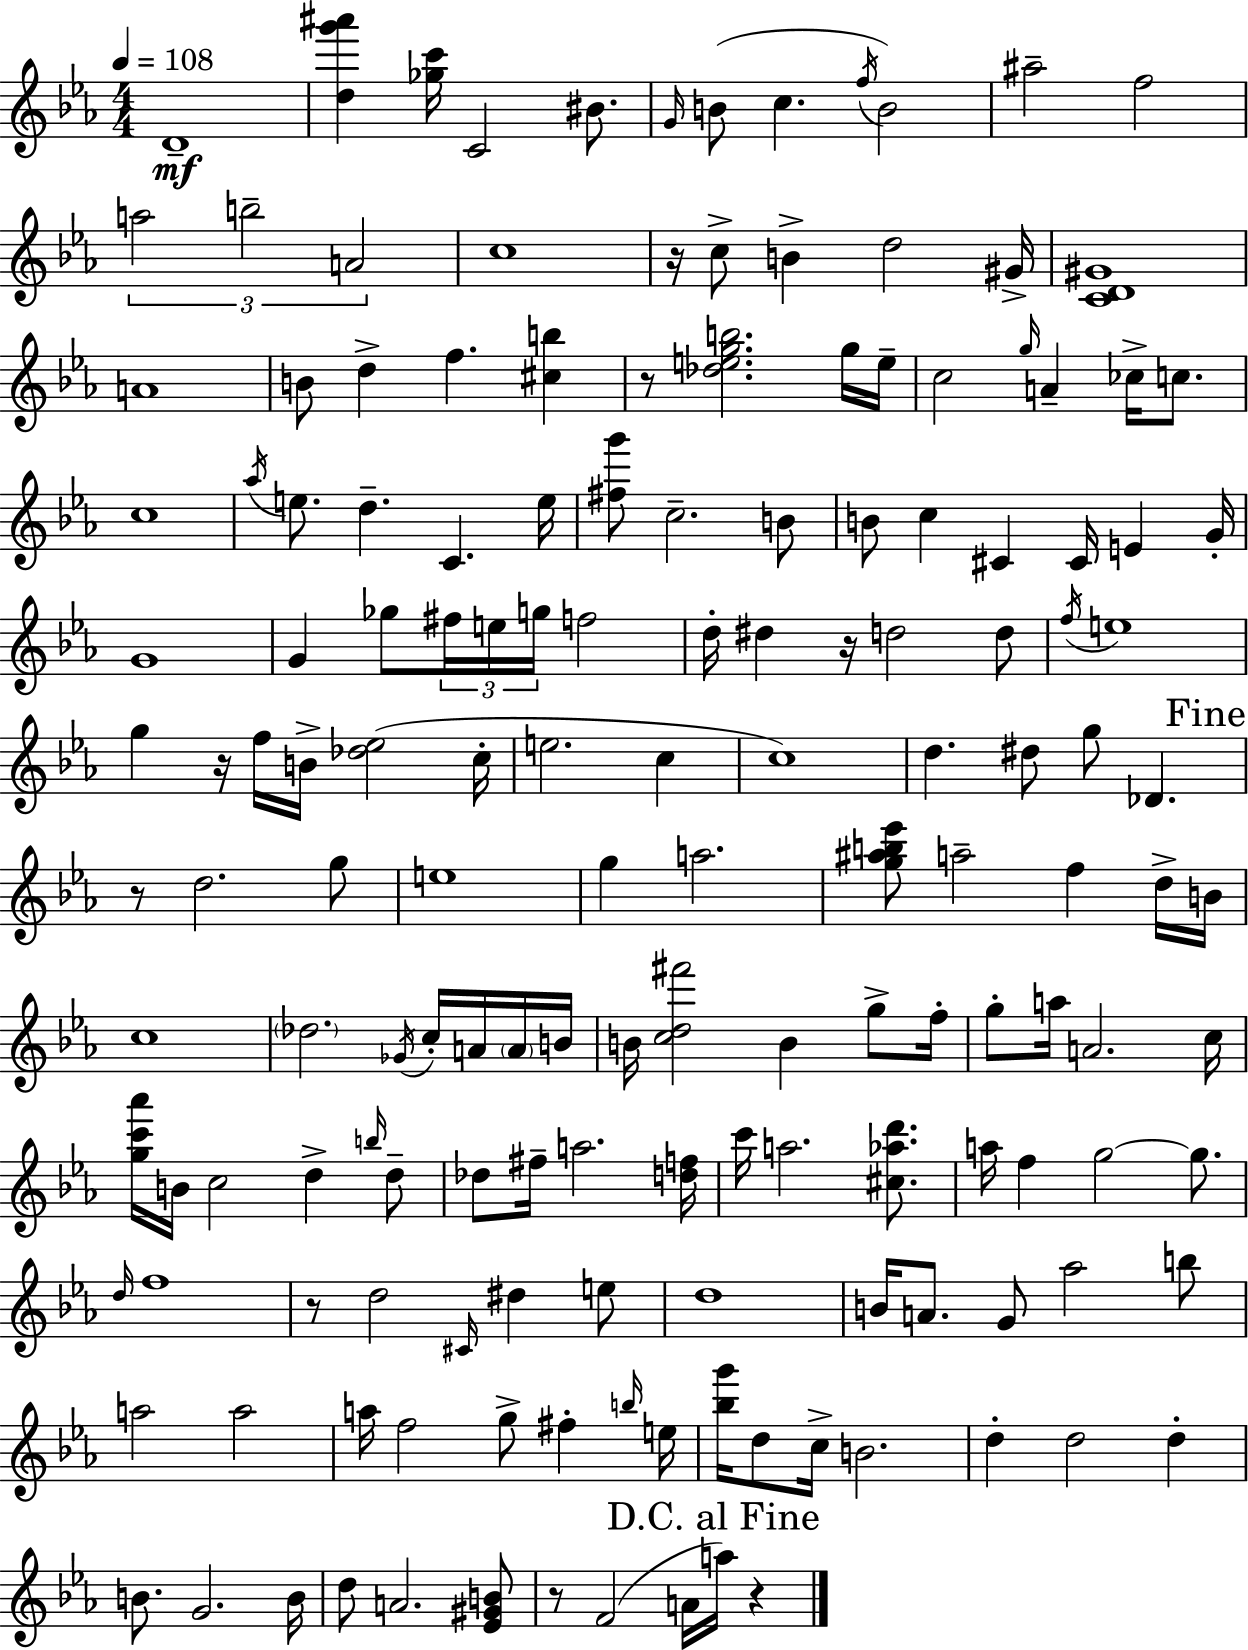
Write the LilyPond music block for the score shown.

{
  \clef treble
  \numericTimeSignature
  \time 4/4
  \key c \minor
  \tempo 4 = 108
  d'1--\mf | <d'' g''' ais'''>4 <ges'' c'''>16 c'2 bis'8. | \grace { g'16 }( b'8 c''4. \acciaccatura { f''16 }) b'2 | ais''2-- f''2 | \break \tuplet 3/2 { a''2 b''2-- a'2 } | c''1 | r16 c''8-> b'4-> d''2 gis'16-> | <c' d' gis'>1 | \break a'1 | b'8 d''4-> f''4. <cis'' b''>4 | r8 <des'' e'' g'' b''>2. g''16 e''16-- | c''2 \grace { g''16 } a'4-- ces''16-> c''8. | \break c''1 | \acciaccatura { aes''16 } e''8. d''4.-- c'4. e''16 | <fis'' g'''>8 c''2.-- b'8 | b'8 c''4 cis'4 cis'16 e'4 g'16-. | \break g'1 | g'4 ges''8 \tuplet 3/2 { fis''16 e''16 g''16 } f''2 | d''16-. dis''4 r16 d''2 d''8 | \acciaccatura { f''16 } e''1 | \break g''4 r16 f''16 b'16-> <des'' ees''>2( c''16-. | e''2. c''4 | c''1) | d''4. dis''8 g''8 des'4. | \break \once \override Score.RehearsalMark.break-visibility = #begin-of-line-invisible \once \override Score.RehearsalMark.self-alignment-X = #RIGHT \mark "Fine" r8 d''2. g''8 | e''1 | g''4 a''2. | <g'' ais'' b'' ees'''>8 a''2-- f''4 d''16-> b'16 | \break c''1 | \parenthesize des''2. \acciaccatura { ges'16 } c''16-. a'16 \parenthesize a'16 b'16 | b'16 <c'' d'' fis'''>2 b'4 g''8-> f''16-. | g''8-. a''16 a'2. c''16 | \break <g'' c''' aes'''>16 b'16 c''2 d''4-> \grace { b''16 } d''8-- | des''8 fis''16-- a''2. <d'' f''>16 | c'''16 a''2. <cis'' aes'' d'''>8. | a''16 f''4 g''2~ g''8. | \break \grace { d''16 } f''1 | r8 d''2 \grace { cis'16 } dis''4 e''8 | d''1 | b'16 a'8. g'8 aes''2 b''8 | \break a''2 a''2 | a''16 f''2 g''8-> fis''4-. \grace { b''16 } e''16 | <bes'' g'''>16 d''8 c''16-> b'2. | d''4-. d''2 d''4-. | \break b'8. g'2. b'16 | d''8 a'2. <ees' gis' b'>8 | r8 f'2( a'16 a''16) r4 | \once \override Score.RehearsalMark.break-visibility = #begin-of-line-invisible \once \override Score.RehearsalMark.self-alignment-X = #RIGHT \mark "D.C. al Fine" \bar "|."
}